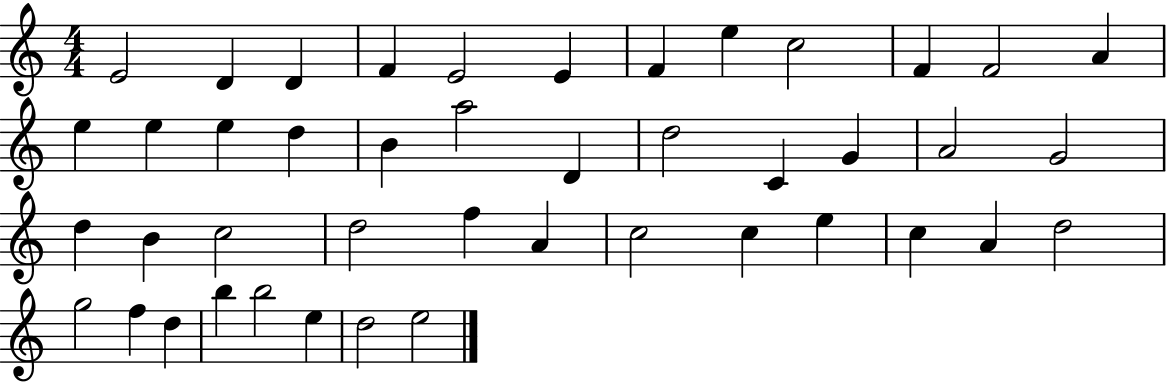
{
  \clef treble
  \numericTimeSignature
  \time 4/4
  \key c \major
  e'2 d'4 d'4 | f'4 e'2 e'4 | f'4 e''4 c''2 | f'4 f'2 a'4 | \break e''4 e''4 e''4 d''4 | b'4 a''2 d'4 | d''2 c'4 g'4 | a'2 g'2 | \break d''4 b'4 c''2 | d''2 f''4 a'4 | c''2 c''4 e''4 | c''4 a'4 d''2 | \break g''2 f''4 d''4 | b''4 b''2 e''4 | d''2 e''2 | \bar "|."
}